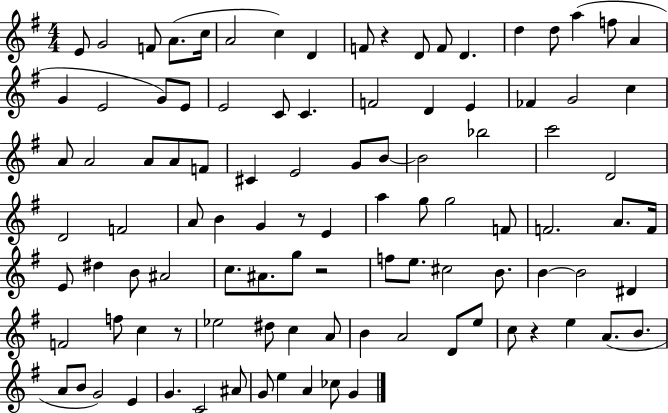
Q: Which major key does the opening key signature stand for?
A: G major